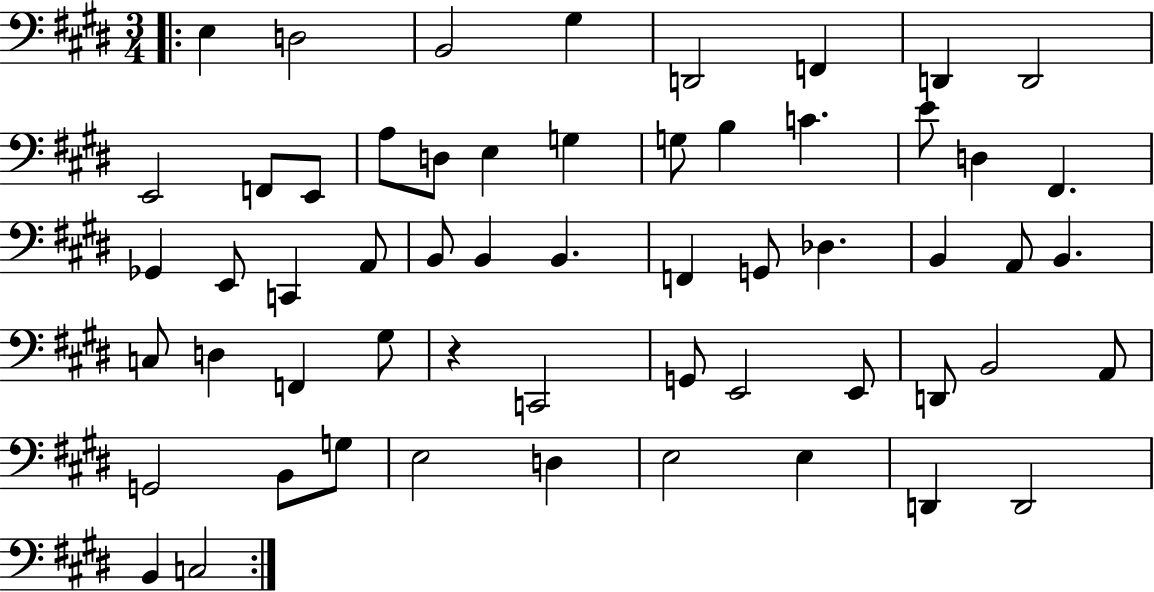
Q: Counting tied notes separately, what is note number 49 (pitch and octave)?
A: E3